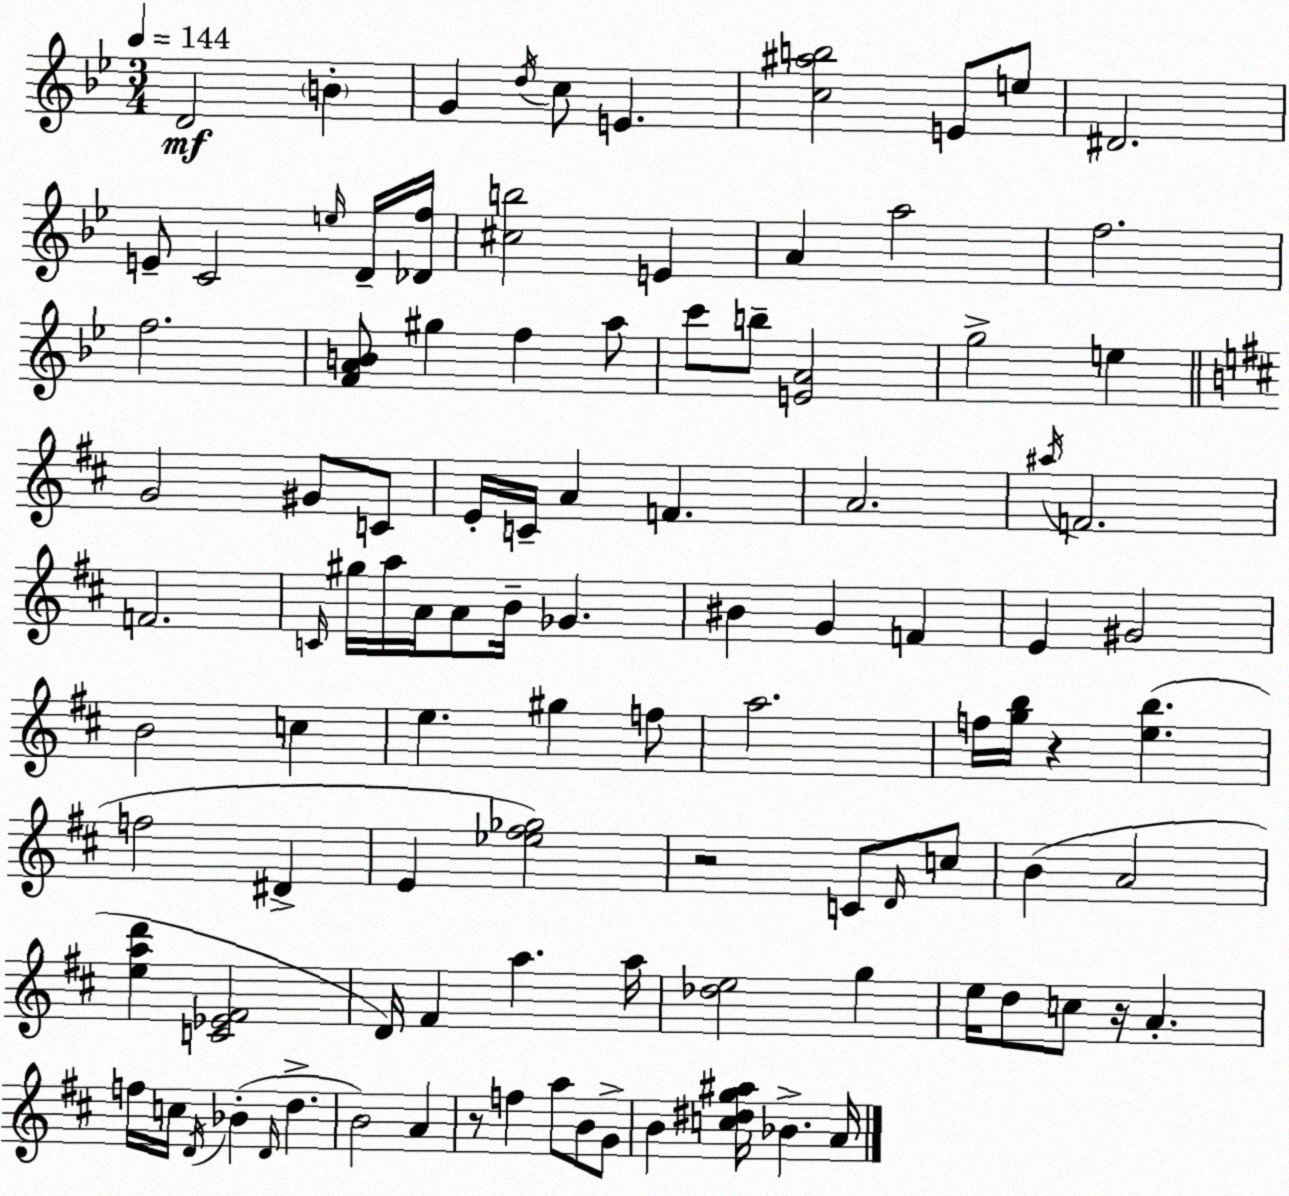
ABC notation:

X:1
T:
M:3/4
L:1/8
Q:1/4=144
K:Gm
!mf!D4 .=B2 | G2 {/d/2} c =E3 | [c^a=b]4 =E =e | ^D6 |
!tenuto!=E C4 {=e/2} !tenuto!D/2 [_Df]/2 | [^c=b]4 =E2 | A2 a4 | f6 |
f6 | [FA=B] ^g2 f2 a | c' !tenuto!=b [=EA]4 | !accent!g4 =e2 ||
K:Bm
G4 ^G =C | .E/2 !tenuto!=C/2 A2 =F3 | A6 | {/^a/2} =F6 |
=F6 | {=C/2} ^g/2 a/2 A/2 A !tenuto!B/2 _G3 | ^B2 G2 =F2 | E2 ^G4 |
B4 =c2 | e3 ^g2 =f | a6 | =f/2 [gb]/2 z2 ([eb]3 |
=f4 !accent!^D2 | E2 [_ef_g]4) | z4 =C {D/2} =c | (B2 A4 |
[ead']2 [=C_EF]4 | D/2) F2 a3 a/2 | [_de]4 g2 | e/2 d =c z/2 .A3 |
=f/2 =c/2 {/D/2} (._B2 {D/2} !accent!d3 | B4) A2 | z =f2 a B !accent!G | B2 [=c^dg^a]/2 !accent!_B3 =A/2 |]